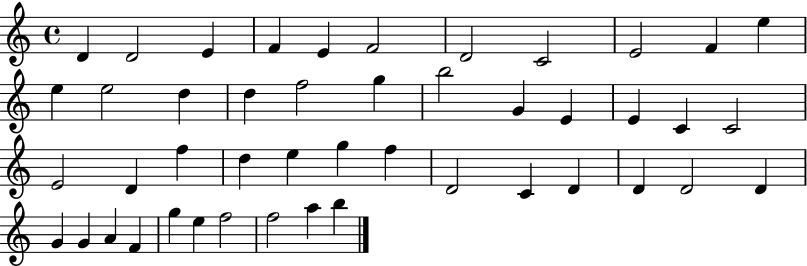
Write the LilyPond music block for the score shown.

{
  \clef treble
  \time 4/4
  \defaultTimeSignature
  \key c \major
  d'4 d'2 e'4 | f'4 e'4 f'2 | d'2 c'2 | e'2 f'4 e''4 | \break e''4 e''2 d''4 | d''4 f''2 g''4 | b''2 g'4 e'4 | e'4 c'4 c'2 | \break e'2 d'4 f''4 | d''4 e''4 g''4 f''4 | d'2 c'4 d'4 | d'4 d'2 d'4 | \break g'4 g'4 a'4 f'4 | g''4 e''4 f''2 | f''2 a''4 b''4 | \bar "|."
}